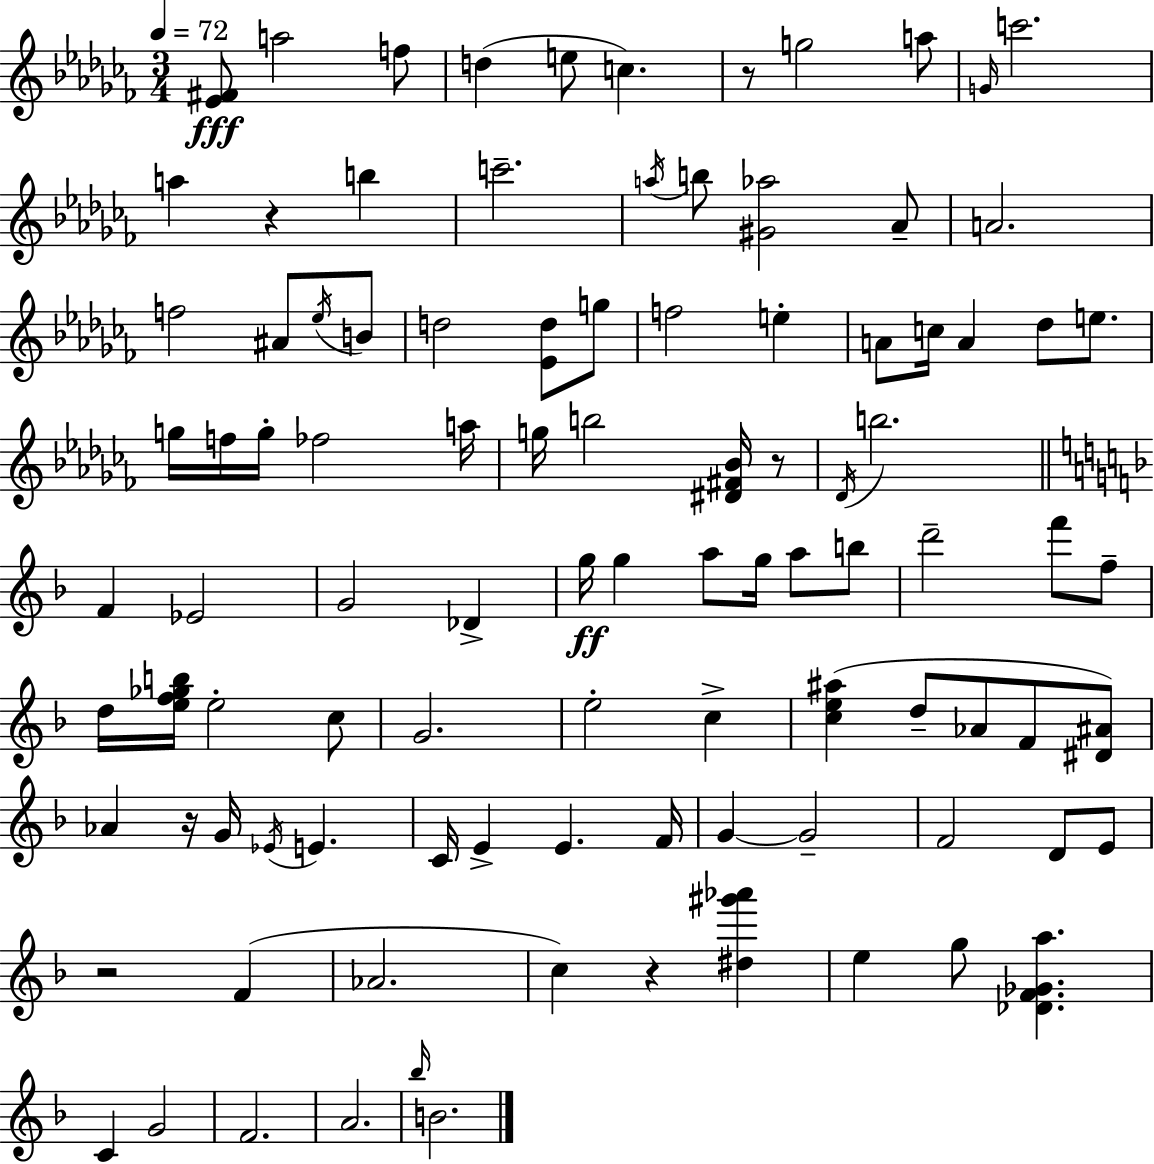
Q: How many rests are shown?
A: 6